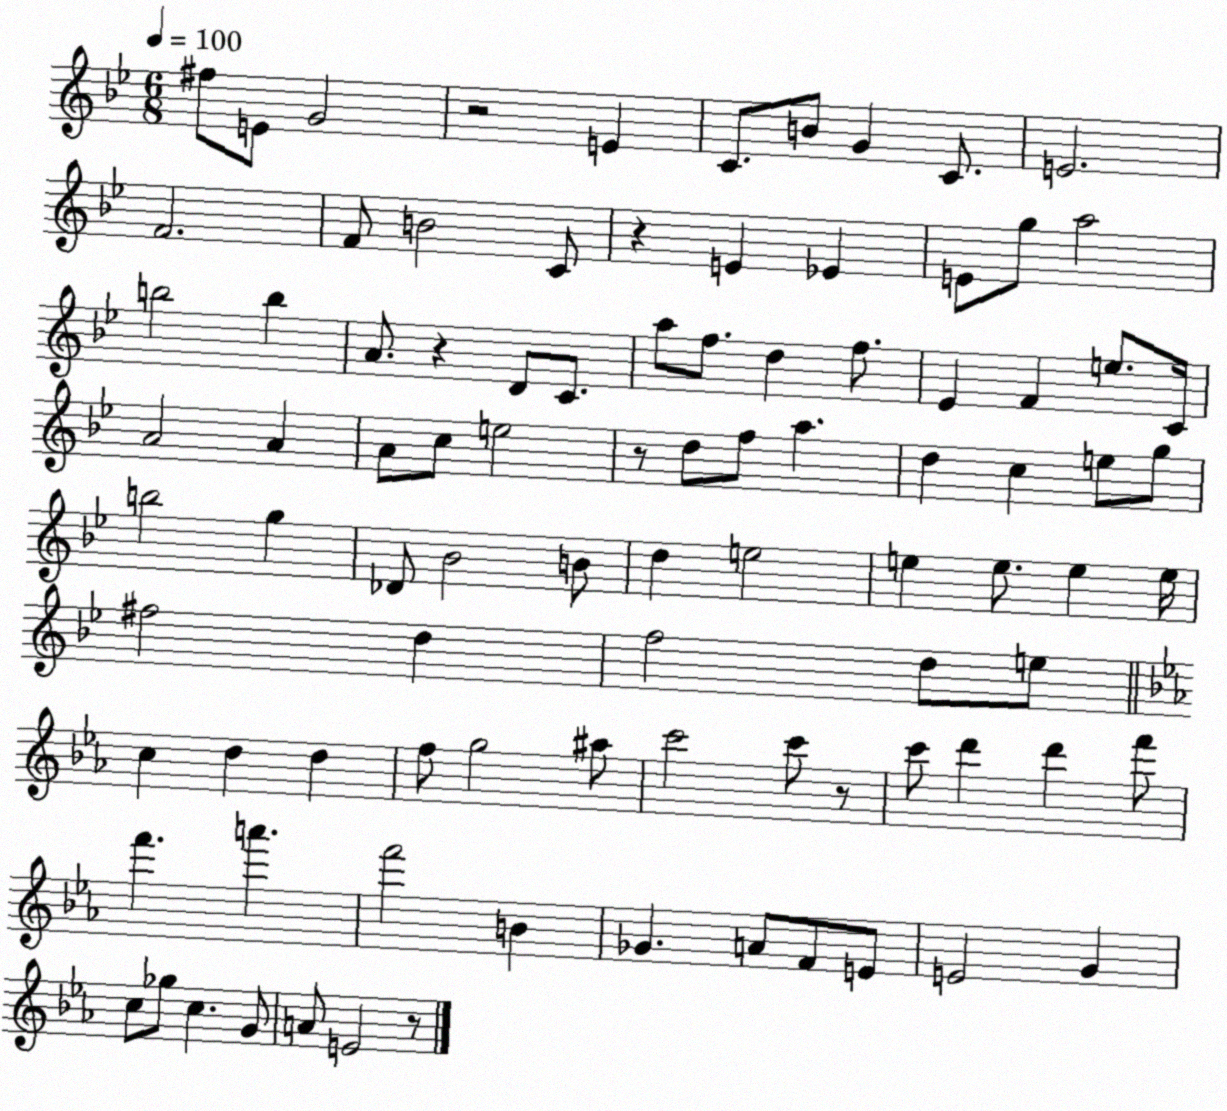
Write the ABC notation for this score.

X:1
T:
M:6/8
L:1/8
Q:1/4=100
K:Bb
^f =E G4 | z4 =E2 | C3/2 =B G2 C3/2 | =E6 |
F6 | F =B4 C | z2 =E2 _E2 | =E g a4 |
=b4 =b2 | A3/2 z2 D C3/2 | a f3/2 d2 f3/2 | E2 F2 =e3/2 C/2 |
A4 A2 | A c =e4 | z d f a3 | d2 c2 =e g |
=b4 g2 | _D B4 =B | d2 =e4 | =e2 =e3/2 =e2 =e/2 |
^f4 d2 | f4 d =e ||
K:Eb
c2 d2 d2 | f g4 ^a | c'4 c' z | c' d'2 d'2 f' |
f'3 =a'3 | f'4 =B2 | _G3 =A F =E | =E4 G2 |
c _g c3 =G | =A =E4 z |]